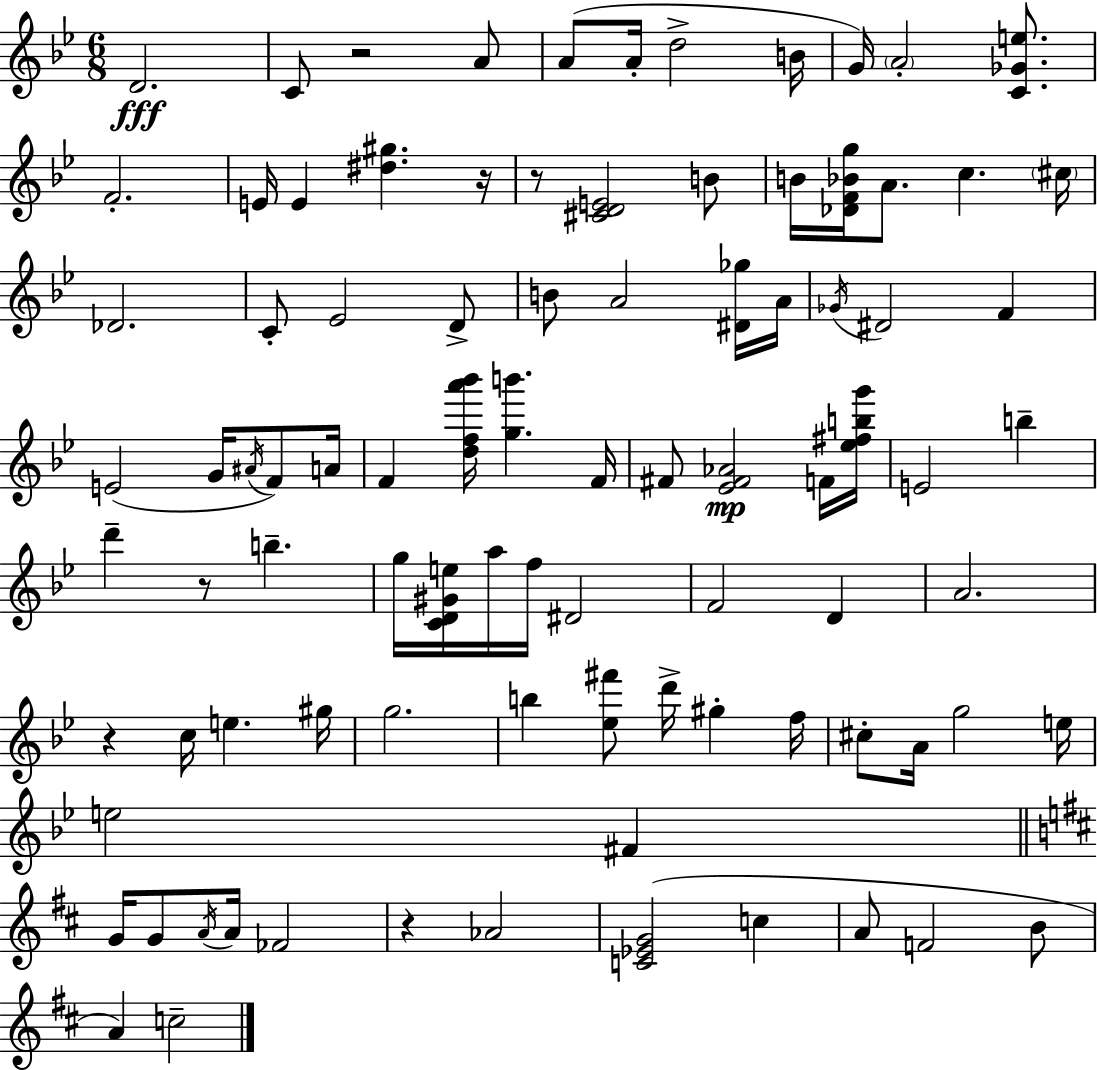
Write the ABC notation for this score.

X:1
T:
M:6/8
L:1/8
K:Gm
!fff!D6 | C z4 A | (A .A/2 !accent!d4 =B/2 | G/2) .A4 [C_G=e]3/2 |
.F6 | =E/2 =E2 [^d^g]3 z/2 | z [^CD=E]4 =B | =B/2 [_DF_Bg]/2 A3/2 c3 ^c/2 |
_D6 | .C E4 !accent!D | =B A4 [^D_g]/2 A/2 | {/_G/2} ^D4 F2 |
(=E4 G/2 {/^A/2} F) =A/2 | F2 [dfa'b']/2 [g=b']3 F/2 | ^F !mp![E^F_A]4 =F/2 [e^f=bg']/2 | =E4 !tenuto!=b2 |
!tenuto!d'2 z !tenuto!=b3 | g/2 [CD^G=e]/2 a/2 f/2 ^D4 | F4 D2 | A6 |
z2 c/2 =e3 ^g/2 | g6 | =b2 [e^f'] !accent!d'/2 .^g2 =f/2 | .^c A/2 g4 =e/2 |
=e4 ^F2 ||
K:D
G/2 G {/A/2} A/2 _F4 | z2 _A4 | ([=C_EG]4 =c2 | A =F4 B |
A2) !tenuto!=c4 |]